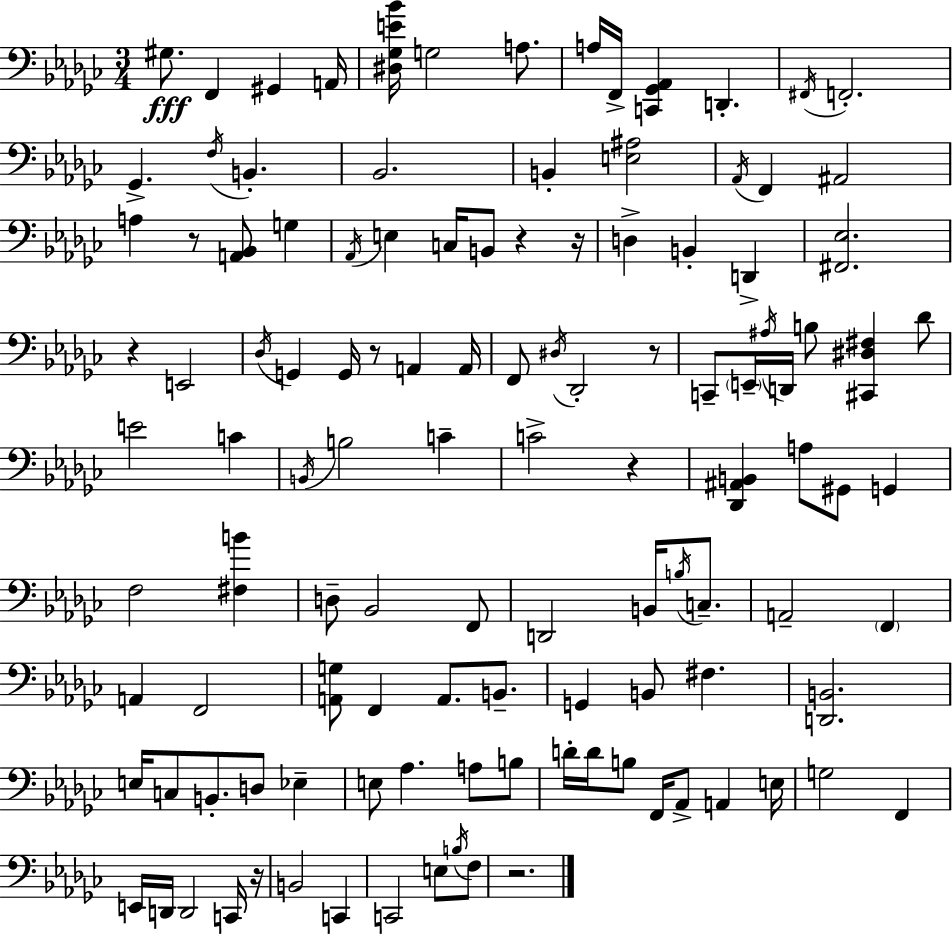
{
  \clef bass
  \numericTimeSignature
  \time 3/4
  \key ees \minor
  gis8.\fff f,4 gis,4 a,16 | <dis ges e' bes'>16 g2 a8. | a16 f,16-> <c, ges, aes,>4 d,4.-. | \acciaccatura { fis,16 } f,2.-. | \break ges,4.-> \acciaccatura { f16 } b,4.-. | bes,2. | b,4-. <e ais>2 | \acciaccatura { aes,16 } f,4 ais,2 | \break a4 r8 <a, bes,>8 g4 | \acciaccatura { aes,16 } e4 c16 b,8 r4 r16 | d4-> b,4-. d,4-> | <fis, ees>2. | \break r4 e,2 | \acciaccatura { des16 } g,4 g,16 r8 a,4 a,16 | f,8 \acciaccatura { dis16 } des,2-. r8 | c,8-- \parenthesize e,16-- \acciaccatura { ais16 } d,16 b8 <cis, dis fis>4 des'8 | \break e'2 c'4 | \acciaccatura { b,16 } b2 c'4-- | c'2-> r4 | <des, ais, b,>4 a8 gis,8 g,4 | \break f2 <fis b'>4 | d8-- bes,2 f,8 | d,2 b,16 \acciaccatura { b16 } c8.-- | a,2-- \parenthesize f,4 | \break a,4 f,2 | <a, g>8 f,4 a,8. b,8.-- | g,4 b,8 fis4. | <d, b,>2. | \break e16 c8 b,8.-. d8 ees4-- | e8 aes4. a8 b8 | d'16-. d'16 b8 f,16 aes,8-> a,4 e16 | g2 f,4 | \break e,16 d,16 d,2 c,16 r16 | b,2 c,4 | c,2 e8 \acciaccatura { b16 } f8 | r2. | \break \bar "|."
}